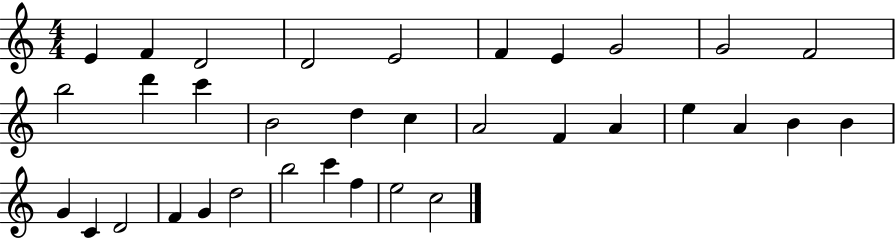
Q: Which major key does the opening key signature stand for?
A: C major